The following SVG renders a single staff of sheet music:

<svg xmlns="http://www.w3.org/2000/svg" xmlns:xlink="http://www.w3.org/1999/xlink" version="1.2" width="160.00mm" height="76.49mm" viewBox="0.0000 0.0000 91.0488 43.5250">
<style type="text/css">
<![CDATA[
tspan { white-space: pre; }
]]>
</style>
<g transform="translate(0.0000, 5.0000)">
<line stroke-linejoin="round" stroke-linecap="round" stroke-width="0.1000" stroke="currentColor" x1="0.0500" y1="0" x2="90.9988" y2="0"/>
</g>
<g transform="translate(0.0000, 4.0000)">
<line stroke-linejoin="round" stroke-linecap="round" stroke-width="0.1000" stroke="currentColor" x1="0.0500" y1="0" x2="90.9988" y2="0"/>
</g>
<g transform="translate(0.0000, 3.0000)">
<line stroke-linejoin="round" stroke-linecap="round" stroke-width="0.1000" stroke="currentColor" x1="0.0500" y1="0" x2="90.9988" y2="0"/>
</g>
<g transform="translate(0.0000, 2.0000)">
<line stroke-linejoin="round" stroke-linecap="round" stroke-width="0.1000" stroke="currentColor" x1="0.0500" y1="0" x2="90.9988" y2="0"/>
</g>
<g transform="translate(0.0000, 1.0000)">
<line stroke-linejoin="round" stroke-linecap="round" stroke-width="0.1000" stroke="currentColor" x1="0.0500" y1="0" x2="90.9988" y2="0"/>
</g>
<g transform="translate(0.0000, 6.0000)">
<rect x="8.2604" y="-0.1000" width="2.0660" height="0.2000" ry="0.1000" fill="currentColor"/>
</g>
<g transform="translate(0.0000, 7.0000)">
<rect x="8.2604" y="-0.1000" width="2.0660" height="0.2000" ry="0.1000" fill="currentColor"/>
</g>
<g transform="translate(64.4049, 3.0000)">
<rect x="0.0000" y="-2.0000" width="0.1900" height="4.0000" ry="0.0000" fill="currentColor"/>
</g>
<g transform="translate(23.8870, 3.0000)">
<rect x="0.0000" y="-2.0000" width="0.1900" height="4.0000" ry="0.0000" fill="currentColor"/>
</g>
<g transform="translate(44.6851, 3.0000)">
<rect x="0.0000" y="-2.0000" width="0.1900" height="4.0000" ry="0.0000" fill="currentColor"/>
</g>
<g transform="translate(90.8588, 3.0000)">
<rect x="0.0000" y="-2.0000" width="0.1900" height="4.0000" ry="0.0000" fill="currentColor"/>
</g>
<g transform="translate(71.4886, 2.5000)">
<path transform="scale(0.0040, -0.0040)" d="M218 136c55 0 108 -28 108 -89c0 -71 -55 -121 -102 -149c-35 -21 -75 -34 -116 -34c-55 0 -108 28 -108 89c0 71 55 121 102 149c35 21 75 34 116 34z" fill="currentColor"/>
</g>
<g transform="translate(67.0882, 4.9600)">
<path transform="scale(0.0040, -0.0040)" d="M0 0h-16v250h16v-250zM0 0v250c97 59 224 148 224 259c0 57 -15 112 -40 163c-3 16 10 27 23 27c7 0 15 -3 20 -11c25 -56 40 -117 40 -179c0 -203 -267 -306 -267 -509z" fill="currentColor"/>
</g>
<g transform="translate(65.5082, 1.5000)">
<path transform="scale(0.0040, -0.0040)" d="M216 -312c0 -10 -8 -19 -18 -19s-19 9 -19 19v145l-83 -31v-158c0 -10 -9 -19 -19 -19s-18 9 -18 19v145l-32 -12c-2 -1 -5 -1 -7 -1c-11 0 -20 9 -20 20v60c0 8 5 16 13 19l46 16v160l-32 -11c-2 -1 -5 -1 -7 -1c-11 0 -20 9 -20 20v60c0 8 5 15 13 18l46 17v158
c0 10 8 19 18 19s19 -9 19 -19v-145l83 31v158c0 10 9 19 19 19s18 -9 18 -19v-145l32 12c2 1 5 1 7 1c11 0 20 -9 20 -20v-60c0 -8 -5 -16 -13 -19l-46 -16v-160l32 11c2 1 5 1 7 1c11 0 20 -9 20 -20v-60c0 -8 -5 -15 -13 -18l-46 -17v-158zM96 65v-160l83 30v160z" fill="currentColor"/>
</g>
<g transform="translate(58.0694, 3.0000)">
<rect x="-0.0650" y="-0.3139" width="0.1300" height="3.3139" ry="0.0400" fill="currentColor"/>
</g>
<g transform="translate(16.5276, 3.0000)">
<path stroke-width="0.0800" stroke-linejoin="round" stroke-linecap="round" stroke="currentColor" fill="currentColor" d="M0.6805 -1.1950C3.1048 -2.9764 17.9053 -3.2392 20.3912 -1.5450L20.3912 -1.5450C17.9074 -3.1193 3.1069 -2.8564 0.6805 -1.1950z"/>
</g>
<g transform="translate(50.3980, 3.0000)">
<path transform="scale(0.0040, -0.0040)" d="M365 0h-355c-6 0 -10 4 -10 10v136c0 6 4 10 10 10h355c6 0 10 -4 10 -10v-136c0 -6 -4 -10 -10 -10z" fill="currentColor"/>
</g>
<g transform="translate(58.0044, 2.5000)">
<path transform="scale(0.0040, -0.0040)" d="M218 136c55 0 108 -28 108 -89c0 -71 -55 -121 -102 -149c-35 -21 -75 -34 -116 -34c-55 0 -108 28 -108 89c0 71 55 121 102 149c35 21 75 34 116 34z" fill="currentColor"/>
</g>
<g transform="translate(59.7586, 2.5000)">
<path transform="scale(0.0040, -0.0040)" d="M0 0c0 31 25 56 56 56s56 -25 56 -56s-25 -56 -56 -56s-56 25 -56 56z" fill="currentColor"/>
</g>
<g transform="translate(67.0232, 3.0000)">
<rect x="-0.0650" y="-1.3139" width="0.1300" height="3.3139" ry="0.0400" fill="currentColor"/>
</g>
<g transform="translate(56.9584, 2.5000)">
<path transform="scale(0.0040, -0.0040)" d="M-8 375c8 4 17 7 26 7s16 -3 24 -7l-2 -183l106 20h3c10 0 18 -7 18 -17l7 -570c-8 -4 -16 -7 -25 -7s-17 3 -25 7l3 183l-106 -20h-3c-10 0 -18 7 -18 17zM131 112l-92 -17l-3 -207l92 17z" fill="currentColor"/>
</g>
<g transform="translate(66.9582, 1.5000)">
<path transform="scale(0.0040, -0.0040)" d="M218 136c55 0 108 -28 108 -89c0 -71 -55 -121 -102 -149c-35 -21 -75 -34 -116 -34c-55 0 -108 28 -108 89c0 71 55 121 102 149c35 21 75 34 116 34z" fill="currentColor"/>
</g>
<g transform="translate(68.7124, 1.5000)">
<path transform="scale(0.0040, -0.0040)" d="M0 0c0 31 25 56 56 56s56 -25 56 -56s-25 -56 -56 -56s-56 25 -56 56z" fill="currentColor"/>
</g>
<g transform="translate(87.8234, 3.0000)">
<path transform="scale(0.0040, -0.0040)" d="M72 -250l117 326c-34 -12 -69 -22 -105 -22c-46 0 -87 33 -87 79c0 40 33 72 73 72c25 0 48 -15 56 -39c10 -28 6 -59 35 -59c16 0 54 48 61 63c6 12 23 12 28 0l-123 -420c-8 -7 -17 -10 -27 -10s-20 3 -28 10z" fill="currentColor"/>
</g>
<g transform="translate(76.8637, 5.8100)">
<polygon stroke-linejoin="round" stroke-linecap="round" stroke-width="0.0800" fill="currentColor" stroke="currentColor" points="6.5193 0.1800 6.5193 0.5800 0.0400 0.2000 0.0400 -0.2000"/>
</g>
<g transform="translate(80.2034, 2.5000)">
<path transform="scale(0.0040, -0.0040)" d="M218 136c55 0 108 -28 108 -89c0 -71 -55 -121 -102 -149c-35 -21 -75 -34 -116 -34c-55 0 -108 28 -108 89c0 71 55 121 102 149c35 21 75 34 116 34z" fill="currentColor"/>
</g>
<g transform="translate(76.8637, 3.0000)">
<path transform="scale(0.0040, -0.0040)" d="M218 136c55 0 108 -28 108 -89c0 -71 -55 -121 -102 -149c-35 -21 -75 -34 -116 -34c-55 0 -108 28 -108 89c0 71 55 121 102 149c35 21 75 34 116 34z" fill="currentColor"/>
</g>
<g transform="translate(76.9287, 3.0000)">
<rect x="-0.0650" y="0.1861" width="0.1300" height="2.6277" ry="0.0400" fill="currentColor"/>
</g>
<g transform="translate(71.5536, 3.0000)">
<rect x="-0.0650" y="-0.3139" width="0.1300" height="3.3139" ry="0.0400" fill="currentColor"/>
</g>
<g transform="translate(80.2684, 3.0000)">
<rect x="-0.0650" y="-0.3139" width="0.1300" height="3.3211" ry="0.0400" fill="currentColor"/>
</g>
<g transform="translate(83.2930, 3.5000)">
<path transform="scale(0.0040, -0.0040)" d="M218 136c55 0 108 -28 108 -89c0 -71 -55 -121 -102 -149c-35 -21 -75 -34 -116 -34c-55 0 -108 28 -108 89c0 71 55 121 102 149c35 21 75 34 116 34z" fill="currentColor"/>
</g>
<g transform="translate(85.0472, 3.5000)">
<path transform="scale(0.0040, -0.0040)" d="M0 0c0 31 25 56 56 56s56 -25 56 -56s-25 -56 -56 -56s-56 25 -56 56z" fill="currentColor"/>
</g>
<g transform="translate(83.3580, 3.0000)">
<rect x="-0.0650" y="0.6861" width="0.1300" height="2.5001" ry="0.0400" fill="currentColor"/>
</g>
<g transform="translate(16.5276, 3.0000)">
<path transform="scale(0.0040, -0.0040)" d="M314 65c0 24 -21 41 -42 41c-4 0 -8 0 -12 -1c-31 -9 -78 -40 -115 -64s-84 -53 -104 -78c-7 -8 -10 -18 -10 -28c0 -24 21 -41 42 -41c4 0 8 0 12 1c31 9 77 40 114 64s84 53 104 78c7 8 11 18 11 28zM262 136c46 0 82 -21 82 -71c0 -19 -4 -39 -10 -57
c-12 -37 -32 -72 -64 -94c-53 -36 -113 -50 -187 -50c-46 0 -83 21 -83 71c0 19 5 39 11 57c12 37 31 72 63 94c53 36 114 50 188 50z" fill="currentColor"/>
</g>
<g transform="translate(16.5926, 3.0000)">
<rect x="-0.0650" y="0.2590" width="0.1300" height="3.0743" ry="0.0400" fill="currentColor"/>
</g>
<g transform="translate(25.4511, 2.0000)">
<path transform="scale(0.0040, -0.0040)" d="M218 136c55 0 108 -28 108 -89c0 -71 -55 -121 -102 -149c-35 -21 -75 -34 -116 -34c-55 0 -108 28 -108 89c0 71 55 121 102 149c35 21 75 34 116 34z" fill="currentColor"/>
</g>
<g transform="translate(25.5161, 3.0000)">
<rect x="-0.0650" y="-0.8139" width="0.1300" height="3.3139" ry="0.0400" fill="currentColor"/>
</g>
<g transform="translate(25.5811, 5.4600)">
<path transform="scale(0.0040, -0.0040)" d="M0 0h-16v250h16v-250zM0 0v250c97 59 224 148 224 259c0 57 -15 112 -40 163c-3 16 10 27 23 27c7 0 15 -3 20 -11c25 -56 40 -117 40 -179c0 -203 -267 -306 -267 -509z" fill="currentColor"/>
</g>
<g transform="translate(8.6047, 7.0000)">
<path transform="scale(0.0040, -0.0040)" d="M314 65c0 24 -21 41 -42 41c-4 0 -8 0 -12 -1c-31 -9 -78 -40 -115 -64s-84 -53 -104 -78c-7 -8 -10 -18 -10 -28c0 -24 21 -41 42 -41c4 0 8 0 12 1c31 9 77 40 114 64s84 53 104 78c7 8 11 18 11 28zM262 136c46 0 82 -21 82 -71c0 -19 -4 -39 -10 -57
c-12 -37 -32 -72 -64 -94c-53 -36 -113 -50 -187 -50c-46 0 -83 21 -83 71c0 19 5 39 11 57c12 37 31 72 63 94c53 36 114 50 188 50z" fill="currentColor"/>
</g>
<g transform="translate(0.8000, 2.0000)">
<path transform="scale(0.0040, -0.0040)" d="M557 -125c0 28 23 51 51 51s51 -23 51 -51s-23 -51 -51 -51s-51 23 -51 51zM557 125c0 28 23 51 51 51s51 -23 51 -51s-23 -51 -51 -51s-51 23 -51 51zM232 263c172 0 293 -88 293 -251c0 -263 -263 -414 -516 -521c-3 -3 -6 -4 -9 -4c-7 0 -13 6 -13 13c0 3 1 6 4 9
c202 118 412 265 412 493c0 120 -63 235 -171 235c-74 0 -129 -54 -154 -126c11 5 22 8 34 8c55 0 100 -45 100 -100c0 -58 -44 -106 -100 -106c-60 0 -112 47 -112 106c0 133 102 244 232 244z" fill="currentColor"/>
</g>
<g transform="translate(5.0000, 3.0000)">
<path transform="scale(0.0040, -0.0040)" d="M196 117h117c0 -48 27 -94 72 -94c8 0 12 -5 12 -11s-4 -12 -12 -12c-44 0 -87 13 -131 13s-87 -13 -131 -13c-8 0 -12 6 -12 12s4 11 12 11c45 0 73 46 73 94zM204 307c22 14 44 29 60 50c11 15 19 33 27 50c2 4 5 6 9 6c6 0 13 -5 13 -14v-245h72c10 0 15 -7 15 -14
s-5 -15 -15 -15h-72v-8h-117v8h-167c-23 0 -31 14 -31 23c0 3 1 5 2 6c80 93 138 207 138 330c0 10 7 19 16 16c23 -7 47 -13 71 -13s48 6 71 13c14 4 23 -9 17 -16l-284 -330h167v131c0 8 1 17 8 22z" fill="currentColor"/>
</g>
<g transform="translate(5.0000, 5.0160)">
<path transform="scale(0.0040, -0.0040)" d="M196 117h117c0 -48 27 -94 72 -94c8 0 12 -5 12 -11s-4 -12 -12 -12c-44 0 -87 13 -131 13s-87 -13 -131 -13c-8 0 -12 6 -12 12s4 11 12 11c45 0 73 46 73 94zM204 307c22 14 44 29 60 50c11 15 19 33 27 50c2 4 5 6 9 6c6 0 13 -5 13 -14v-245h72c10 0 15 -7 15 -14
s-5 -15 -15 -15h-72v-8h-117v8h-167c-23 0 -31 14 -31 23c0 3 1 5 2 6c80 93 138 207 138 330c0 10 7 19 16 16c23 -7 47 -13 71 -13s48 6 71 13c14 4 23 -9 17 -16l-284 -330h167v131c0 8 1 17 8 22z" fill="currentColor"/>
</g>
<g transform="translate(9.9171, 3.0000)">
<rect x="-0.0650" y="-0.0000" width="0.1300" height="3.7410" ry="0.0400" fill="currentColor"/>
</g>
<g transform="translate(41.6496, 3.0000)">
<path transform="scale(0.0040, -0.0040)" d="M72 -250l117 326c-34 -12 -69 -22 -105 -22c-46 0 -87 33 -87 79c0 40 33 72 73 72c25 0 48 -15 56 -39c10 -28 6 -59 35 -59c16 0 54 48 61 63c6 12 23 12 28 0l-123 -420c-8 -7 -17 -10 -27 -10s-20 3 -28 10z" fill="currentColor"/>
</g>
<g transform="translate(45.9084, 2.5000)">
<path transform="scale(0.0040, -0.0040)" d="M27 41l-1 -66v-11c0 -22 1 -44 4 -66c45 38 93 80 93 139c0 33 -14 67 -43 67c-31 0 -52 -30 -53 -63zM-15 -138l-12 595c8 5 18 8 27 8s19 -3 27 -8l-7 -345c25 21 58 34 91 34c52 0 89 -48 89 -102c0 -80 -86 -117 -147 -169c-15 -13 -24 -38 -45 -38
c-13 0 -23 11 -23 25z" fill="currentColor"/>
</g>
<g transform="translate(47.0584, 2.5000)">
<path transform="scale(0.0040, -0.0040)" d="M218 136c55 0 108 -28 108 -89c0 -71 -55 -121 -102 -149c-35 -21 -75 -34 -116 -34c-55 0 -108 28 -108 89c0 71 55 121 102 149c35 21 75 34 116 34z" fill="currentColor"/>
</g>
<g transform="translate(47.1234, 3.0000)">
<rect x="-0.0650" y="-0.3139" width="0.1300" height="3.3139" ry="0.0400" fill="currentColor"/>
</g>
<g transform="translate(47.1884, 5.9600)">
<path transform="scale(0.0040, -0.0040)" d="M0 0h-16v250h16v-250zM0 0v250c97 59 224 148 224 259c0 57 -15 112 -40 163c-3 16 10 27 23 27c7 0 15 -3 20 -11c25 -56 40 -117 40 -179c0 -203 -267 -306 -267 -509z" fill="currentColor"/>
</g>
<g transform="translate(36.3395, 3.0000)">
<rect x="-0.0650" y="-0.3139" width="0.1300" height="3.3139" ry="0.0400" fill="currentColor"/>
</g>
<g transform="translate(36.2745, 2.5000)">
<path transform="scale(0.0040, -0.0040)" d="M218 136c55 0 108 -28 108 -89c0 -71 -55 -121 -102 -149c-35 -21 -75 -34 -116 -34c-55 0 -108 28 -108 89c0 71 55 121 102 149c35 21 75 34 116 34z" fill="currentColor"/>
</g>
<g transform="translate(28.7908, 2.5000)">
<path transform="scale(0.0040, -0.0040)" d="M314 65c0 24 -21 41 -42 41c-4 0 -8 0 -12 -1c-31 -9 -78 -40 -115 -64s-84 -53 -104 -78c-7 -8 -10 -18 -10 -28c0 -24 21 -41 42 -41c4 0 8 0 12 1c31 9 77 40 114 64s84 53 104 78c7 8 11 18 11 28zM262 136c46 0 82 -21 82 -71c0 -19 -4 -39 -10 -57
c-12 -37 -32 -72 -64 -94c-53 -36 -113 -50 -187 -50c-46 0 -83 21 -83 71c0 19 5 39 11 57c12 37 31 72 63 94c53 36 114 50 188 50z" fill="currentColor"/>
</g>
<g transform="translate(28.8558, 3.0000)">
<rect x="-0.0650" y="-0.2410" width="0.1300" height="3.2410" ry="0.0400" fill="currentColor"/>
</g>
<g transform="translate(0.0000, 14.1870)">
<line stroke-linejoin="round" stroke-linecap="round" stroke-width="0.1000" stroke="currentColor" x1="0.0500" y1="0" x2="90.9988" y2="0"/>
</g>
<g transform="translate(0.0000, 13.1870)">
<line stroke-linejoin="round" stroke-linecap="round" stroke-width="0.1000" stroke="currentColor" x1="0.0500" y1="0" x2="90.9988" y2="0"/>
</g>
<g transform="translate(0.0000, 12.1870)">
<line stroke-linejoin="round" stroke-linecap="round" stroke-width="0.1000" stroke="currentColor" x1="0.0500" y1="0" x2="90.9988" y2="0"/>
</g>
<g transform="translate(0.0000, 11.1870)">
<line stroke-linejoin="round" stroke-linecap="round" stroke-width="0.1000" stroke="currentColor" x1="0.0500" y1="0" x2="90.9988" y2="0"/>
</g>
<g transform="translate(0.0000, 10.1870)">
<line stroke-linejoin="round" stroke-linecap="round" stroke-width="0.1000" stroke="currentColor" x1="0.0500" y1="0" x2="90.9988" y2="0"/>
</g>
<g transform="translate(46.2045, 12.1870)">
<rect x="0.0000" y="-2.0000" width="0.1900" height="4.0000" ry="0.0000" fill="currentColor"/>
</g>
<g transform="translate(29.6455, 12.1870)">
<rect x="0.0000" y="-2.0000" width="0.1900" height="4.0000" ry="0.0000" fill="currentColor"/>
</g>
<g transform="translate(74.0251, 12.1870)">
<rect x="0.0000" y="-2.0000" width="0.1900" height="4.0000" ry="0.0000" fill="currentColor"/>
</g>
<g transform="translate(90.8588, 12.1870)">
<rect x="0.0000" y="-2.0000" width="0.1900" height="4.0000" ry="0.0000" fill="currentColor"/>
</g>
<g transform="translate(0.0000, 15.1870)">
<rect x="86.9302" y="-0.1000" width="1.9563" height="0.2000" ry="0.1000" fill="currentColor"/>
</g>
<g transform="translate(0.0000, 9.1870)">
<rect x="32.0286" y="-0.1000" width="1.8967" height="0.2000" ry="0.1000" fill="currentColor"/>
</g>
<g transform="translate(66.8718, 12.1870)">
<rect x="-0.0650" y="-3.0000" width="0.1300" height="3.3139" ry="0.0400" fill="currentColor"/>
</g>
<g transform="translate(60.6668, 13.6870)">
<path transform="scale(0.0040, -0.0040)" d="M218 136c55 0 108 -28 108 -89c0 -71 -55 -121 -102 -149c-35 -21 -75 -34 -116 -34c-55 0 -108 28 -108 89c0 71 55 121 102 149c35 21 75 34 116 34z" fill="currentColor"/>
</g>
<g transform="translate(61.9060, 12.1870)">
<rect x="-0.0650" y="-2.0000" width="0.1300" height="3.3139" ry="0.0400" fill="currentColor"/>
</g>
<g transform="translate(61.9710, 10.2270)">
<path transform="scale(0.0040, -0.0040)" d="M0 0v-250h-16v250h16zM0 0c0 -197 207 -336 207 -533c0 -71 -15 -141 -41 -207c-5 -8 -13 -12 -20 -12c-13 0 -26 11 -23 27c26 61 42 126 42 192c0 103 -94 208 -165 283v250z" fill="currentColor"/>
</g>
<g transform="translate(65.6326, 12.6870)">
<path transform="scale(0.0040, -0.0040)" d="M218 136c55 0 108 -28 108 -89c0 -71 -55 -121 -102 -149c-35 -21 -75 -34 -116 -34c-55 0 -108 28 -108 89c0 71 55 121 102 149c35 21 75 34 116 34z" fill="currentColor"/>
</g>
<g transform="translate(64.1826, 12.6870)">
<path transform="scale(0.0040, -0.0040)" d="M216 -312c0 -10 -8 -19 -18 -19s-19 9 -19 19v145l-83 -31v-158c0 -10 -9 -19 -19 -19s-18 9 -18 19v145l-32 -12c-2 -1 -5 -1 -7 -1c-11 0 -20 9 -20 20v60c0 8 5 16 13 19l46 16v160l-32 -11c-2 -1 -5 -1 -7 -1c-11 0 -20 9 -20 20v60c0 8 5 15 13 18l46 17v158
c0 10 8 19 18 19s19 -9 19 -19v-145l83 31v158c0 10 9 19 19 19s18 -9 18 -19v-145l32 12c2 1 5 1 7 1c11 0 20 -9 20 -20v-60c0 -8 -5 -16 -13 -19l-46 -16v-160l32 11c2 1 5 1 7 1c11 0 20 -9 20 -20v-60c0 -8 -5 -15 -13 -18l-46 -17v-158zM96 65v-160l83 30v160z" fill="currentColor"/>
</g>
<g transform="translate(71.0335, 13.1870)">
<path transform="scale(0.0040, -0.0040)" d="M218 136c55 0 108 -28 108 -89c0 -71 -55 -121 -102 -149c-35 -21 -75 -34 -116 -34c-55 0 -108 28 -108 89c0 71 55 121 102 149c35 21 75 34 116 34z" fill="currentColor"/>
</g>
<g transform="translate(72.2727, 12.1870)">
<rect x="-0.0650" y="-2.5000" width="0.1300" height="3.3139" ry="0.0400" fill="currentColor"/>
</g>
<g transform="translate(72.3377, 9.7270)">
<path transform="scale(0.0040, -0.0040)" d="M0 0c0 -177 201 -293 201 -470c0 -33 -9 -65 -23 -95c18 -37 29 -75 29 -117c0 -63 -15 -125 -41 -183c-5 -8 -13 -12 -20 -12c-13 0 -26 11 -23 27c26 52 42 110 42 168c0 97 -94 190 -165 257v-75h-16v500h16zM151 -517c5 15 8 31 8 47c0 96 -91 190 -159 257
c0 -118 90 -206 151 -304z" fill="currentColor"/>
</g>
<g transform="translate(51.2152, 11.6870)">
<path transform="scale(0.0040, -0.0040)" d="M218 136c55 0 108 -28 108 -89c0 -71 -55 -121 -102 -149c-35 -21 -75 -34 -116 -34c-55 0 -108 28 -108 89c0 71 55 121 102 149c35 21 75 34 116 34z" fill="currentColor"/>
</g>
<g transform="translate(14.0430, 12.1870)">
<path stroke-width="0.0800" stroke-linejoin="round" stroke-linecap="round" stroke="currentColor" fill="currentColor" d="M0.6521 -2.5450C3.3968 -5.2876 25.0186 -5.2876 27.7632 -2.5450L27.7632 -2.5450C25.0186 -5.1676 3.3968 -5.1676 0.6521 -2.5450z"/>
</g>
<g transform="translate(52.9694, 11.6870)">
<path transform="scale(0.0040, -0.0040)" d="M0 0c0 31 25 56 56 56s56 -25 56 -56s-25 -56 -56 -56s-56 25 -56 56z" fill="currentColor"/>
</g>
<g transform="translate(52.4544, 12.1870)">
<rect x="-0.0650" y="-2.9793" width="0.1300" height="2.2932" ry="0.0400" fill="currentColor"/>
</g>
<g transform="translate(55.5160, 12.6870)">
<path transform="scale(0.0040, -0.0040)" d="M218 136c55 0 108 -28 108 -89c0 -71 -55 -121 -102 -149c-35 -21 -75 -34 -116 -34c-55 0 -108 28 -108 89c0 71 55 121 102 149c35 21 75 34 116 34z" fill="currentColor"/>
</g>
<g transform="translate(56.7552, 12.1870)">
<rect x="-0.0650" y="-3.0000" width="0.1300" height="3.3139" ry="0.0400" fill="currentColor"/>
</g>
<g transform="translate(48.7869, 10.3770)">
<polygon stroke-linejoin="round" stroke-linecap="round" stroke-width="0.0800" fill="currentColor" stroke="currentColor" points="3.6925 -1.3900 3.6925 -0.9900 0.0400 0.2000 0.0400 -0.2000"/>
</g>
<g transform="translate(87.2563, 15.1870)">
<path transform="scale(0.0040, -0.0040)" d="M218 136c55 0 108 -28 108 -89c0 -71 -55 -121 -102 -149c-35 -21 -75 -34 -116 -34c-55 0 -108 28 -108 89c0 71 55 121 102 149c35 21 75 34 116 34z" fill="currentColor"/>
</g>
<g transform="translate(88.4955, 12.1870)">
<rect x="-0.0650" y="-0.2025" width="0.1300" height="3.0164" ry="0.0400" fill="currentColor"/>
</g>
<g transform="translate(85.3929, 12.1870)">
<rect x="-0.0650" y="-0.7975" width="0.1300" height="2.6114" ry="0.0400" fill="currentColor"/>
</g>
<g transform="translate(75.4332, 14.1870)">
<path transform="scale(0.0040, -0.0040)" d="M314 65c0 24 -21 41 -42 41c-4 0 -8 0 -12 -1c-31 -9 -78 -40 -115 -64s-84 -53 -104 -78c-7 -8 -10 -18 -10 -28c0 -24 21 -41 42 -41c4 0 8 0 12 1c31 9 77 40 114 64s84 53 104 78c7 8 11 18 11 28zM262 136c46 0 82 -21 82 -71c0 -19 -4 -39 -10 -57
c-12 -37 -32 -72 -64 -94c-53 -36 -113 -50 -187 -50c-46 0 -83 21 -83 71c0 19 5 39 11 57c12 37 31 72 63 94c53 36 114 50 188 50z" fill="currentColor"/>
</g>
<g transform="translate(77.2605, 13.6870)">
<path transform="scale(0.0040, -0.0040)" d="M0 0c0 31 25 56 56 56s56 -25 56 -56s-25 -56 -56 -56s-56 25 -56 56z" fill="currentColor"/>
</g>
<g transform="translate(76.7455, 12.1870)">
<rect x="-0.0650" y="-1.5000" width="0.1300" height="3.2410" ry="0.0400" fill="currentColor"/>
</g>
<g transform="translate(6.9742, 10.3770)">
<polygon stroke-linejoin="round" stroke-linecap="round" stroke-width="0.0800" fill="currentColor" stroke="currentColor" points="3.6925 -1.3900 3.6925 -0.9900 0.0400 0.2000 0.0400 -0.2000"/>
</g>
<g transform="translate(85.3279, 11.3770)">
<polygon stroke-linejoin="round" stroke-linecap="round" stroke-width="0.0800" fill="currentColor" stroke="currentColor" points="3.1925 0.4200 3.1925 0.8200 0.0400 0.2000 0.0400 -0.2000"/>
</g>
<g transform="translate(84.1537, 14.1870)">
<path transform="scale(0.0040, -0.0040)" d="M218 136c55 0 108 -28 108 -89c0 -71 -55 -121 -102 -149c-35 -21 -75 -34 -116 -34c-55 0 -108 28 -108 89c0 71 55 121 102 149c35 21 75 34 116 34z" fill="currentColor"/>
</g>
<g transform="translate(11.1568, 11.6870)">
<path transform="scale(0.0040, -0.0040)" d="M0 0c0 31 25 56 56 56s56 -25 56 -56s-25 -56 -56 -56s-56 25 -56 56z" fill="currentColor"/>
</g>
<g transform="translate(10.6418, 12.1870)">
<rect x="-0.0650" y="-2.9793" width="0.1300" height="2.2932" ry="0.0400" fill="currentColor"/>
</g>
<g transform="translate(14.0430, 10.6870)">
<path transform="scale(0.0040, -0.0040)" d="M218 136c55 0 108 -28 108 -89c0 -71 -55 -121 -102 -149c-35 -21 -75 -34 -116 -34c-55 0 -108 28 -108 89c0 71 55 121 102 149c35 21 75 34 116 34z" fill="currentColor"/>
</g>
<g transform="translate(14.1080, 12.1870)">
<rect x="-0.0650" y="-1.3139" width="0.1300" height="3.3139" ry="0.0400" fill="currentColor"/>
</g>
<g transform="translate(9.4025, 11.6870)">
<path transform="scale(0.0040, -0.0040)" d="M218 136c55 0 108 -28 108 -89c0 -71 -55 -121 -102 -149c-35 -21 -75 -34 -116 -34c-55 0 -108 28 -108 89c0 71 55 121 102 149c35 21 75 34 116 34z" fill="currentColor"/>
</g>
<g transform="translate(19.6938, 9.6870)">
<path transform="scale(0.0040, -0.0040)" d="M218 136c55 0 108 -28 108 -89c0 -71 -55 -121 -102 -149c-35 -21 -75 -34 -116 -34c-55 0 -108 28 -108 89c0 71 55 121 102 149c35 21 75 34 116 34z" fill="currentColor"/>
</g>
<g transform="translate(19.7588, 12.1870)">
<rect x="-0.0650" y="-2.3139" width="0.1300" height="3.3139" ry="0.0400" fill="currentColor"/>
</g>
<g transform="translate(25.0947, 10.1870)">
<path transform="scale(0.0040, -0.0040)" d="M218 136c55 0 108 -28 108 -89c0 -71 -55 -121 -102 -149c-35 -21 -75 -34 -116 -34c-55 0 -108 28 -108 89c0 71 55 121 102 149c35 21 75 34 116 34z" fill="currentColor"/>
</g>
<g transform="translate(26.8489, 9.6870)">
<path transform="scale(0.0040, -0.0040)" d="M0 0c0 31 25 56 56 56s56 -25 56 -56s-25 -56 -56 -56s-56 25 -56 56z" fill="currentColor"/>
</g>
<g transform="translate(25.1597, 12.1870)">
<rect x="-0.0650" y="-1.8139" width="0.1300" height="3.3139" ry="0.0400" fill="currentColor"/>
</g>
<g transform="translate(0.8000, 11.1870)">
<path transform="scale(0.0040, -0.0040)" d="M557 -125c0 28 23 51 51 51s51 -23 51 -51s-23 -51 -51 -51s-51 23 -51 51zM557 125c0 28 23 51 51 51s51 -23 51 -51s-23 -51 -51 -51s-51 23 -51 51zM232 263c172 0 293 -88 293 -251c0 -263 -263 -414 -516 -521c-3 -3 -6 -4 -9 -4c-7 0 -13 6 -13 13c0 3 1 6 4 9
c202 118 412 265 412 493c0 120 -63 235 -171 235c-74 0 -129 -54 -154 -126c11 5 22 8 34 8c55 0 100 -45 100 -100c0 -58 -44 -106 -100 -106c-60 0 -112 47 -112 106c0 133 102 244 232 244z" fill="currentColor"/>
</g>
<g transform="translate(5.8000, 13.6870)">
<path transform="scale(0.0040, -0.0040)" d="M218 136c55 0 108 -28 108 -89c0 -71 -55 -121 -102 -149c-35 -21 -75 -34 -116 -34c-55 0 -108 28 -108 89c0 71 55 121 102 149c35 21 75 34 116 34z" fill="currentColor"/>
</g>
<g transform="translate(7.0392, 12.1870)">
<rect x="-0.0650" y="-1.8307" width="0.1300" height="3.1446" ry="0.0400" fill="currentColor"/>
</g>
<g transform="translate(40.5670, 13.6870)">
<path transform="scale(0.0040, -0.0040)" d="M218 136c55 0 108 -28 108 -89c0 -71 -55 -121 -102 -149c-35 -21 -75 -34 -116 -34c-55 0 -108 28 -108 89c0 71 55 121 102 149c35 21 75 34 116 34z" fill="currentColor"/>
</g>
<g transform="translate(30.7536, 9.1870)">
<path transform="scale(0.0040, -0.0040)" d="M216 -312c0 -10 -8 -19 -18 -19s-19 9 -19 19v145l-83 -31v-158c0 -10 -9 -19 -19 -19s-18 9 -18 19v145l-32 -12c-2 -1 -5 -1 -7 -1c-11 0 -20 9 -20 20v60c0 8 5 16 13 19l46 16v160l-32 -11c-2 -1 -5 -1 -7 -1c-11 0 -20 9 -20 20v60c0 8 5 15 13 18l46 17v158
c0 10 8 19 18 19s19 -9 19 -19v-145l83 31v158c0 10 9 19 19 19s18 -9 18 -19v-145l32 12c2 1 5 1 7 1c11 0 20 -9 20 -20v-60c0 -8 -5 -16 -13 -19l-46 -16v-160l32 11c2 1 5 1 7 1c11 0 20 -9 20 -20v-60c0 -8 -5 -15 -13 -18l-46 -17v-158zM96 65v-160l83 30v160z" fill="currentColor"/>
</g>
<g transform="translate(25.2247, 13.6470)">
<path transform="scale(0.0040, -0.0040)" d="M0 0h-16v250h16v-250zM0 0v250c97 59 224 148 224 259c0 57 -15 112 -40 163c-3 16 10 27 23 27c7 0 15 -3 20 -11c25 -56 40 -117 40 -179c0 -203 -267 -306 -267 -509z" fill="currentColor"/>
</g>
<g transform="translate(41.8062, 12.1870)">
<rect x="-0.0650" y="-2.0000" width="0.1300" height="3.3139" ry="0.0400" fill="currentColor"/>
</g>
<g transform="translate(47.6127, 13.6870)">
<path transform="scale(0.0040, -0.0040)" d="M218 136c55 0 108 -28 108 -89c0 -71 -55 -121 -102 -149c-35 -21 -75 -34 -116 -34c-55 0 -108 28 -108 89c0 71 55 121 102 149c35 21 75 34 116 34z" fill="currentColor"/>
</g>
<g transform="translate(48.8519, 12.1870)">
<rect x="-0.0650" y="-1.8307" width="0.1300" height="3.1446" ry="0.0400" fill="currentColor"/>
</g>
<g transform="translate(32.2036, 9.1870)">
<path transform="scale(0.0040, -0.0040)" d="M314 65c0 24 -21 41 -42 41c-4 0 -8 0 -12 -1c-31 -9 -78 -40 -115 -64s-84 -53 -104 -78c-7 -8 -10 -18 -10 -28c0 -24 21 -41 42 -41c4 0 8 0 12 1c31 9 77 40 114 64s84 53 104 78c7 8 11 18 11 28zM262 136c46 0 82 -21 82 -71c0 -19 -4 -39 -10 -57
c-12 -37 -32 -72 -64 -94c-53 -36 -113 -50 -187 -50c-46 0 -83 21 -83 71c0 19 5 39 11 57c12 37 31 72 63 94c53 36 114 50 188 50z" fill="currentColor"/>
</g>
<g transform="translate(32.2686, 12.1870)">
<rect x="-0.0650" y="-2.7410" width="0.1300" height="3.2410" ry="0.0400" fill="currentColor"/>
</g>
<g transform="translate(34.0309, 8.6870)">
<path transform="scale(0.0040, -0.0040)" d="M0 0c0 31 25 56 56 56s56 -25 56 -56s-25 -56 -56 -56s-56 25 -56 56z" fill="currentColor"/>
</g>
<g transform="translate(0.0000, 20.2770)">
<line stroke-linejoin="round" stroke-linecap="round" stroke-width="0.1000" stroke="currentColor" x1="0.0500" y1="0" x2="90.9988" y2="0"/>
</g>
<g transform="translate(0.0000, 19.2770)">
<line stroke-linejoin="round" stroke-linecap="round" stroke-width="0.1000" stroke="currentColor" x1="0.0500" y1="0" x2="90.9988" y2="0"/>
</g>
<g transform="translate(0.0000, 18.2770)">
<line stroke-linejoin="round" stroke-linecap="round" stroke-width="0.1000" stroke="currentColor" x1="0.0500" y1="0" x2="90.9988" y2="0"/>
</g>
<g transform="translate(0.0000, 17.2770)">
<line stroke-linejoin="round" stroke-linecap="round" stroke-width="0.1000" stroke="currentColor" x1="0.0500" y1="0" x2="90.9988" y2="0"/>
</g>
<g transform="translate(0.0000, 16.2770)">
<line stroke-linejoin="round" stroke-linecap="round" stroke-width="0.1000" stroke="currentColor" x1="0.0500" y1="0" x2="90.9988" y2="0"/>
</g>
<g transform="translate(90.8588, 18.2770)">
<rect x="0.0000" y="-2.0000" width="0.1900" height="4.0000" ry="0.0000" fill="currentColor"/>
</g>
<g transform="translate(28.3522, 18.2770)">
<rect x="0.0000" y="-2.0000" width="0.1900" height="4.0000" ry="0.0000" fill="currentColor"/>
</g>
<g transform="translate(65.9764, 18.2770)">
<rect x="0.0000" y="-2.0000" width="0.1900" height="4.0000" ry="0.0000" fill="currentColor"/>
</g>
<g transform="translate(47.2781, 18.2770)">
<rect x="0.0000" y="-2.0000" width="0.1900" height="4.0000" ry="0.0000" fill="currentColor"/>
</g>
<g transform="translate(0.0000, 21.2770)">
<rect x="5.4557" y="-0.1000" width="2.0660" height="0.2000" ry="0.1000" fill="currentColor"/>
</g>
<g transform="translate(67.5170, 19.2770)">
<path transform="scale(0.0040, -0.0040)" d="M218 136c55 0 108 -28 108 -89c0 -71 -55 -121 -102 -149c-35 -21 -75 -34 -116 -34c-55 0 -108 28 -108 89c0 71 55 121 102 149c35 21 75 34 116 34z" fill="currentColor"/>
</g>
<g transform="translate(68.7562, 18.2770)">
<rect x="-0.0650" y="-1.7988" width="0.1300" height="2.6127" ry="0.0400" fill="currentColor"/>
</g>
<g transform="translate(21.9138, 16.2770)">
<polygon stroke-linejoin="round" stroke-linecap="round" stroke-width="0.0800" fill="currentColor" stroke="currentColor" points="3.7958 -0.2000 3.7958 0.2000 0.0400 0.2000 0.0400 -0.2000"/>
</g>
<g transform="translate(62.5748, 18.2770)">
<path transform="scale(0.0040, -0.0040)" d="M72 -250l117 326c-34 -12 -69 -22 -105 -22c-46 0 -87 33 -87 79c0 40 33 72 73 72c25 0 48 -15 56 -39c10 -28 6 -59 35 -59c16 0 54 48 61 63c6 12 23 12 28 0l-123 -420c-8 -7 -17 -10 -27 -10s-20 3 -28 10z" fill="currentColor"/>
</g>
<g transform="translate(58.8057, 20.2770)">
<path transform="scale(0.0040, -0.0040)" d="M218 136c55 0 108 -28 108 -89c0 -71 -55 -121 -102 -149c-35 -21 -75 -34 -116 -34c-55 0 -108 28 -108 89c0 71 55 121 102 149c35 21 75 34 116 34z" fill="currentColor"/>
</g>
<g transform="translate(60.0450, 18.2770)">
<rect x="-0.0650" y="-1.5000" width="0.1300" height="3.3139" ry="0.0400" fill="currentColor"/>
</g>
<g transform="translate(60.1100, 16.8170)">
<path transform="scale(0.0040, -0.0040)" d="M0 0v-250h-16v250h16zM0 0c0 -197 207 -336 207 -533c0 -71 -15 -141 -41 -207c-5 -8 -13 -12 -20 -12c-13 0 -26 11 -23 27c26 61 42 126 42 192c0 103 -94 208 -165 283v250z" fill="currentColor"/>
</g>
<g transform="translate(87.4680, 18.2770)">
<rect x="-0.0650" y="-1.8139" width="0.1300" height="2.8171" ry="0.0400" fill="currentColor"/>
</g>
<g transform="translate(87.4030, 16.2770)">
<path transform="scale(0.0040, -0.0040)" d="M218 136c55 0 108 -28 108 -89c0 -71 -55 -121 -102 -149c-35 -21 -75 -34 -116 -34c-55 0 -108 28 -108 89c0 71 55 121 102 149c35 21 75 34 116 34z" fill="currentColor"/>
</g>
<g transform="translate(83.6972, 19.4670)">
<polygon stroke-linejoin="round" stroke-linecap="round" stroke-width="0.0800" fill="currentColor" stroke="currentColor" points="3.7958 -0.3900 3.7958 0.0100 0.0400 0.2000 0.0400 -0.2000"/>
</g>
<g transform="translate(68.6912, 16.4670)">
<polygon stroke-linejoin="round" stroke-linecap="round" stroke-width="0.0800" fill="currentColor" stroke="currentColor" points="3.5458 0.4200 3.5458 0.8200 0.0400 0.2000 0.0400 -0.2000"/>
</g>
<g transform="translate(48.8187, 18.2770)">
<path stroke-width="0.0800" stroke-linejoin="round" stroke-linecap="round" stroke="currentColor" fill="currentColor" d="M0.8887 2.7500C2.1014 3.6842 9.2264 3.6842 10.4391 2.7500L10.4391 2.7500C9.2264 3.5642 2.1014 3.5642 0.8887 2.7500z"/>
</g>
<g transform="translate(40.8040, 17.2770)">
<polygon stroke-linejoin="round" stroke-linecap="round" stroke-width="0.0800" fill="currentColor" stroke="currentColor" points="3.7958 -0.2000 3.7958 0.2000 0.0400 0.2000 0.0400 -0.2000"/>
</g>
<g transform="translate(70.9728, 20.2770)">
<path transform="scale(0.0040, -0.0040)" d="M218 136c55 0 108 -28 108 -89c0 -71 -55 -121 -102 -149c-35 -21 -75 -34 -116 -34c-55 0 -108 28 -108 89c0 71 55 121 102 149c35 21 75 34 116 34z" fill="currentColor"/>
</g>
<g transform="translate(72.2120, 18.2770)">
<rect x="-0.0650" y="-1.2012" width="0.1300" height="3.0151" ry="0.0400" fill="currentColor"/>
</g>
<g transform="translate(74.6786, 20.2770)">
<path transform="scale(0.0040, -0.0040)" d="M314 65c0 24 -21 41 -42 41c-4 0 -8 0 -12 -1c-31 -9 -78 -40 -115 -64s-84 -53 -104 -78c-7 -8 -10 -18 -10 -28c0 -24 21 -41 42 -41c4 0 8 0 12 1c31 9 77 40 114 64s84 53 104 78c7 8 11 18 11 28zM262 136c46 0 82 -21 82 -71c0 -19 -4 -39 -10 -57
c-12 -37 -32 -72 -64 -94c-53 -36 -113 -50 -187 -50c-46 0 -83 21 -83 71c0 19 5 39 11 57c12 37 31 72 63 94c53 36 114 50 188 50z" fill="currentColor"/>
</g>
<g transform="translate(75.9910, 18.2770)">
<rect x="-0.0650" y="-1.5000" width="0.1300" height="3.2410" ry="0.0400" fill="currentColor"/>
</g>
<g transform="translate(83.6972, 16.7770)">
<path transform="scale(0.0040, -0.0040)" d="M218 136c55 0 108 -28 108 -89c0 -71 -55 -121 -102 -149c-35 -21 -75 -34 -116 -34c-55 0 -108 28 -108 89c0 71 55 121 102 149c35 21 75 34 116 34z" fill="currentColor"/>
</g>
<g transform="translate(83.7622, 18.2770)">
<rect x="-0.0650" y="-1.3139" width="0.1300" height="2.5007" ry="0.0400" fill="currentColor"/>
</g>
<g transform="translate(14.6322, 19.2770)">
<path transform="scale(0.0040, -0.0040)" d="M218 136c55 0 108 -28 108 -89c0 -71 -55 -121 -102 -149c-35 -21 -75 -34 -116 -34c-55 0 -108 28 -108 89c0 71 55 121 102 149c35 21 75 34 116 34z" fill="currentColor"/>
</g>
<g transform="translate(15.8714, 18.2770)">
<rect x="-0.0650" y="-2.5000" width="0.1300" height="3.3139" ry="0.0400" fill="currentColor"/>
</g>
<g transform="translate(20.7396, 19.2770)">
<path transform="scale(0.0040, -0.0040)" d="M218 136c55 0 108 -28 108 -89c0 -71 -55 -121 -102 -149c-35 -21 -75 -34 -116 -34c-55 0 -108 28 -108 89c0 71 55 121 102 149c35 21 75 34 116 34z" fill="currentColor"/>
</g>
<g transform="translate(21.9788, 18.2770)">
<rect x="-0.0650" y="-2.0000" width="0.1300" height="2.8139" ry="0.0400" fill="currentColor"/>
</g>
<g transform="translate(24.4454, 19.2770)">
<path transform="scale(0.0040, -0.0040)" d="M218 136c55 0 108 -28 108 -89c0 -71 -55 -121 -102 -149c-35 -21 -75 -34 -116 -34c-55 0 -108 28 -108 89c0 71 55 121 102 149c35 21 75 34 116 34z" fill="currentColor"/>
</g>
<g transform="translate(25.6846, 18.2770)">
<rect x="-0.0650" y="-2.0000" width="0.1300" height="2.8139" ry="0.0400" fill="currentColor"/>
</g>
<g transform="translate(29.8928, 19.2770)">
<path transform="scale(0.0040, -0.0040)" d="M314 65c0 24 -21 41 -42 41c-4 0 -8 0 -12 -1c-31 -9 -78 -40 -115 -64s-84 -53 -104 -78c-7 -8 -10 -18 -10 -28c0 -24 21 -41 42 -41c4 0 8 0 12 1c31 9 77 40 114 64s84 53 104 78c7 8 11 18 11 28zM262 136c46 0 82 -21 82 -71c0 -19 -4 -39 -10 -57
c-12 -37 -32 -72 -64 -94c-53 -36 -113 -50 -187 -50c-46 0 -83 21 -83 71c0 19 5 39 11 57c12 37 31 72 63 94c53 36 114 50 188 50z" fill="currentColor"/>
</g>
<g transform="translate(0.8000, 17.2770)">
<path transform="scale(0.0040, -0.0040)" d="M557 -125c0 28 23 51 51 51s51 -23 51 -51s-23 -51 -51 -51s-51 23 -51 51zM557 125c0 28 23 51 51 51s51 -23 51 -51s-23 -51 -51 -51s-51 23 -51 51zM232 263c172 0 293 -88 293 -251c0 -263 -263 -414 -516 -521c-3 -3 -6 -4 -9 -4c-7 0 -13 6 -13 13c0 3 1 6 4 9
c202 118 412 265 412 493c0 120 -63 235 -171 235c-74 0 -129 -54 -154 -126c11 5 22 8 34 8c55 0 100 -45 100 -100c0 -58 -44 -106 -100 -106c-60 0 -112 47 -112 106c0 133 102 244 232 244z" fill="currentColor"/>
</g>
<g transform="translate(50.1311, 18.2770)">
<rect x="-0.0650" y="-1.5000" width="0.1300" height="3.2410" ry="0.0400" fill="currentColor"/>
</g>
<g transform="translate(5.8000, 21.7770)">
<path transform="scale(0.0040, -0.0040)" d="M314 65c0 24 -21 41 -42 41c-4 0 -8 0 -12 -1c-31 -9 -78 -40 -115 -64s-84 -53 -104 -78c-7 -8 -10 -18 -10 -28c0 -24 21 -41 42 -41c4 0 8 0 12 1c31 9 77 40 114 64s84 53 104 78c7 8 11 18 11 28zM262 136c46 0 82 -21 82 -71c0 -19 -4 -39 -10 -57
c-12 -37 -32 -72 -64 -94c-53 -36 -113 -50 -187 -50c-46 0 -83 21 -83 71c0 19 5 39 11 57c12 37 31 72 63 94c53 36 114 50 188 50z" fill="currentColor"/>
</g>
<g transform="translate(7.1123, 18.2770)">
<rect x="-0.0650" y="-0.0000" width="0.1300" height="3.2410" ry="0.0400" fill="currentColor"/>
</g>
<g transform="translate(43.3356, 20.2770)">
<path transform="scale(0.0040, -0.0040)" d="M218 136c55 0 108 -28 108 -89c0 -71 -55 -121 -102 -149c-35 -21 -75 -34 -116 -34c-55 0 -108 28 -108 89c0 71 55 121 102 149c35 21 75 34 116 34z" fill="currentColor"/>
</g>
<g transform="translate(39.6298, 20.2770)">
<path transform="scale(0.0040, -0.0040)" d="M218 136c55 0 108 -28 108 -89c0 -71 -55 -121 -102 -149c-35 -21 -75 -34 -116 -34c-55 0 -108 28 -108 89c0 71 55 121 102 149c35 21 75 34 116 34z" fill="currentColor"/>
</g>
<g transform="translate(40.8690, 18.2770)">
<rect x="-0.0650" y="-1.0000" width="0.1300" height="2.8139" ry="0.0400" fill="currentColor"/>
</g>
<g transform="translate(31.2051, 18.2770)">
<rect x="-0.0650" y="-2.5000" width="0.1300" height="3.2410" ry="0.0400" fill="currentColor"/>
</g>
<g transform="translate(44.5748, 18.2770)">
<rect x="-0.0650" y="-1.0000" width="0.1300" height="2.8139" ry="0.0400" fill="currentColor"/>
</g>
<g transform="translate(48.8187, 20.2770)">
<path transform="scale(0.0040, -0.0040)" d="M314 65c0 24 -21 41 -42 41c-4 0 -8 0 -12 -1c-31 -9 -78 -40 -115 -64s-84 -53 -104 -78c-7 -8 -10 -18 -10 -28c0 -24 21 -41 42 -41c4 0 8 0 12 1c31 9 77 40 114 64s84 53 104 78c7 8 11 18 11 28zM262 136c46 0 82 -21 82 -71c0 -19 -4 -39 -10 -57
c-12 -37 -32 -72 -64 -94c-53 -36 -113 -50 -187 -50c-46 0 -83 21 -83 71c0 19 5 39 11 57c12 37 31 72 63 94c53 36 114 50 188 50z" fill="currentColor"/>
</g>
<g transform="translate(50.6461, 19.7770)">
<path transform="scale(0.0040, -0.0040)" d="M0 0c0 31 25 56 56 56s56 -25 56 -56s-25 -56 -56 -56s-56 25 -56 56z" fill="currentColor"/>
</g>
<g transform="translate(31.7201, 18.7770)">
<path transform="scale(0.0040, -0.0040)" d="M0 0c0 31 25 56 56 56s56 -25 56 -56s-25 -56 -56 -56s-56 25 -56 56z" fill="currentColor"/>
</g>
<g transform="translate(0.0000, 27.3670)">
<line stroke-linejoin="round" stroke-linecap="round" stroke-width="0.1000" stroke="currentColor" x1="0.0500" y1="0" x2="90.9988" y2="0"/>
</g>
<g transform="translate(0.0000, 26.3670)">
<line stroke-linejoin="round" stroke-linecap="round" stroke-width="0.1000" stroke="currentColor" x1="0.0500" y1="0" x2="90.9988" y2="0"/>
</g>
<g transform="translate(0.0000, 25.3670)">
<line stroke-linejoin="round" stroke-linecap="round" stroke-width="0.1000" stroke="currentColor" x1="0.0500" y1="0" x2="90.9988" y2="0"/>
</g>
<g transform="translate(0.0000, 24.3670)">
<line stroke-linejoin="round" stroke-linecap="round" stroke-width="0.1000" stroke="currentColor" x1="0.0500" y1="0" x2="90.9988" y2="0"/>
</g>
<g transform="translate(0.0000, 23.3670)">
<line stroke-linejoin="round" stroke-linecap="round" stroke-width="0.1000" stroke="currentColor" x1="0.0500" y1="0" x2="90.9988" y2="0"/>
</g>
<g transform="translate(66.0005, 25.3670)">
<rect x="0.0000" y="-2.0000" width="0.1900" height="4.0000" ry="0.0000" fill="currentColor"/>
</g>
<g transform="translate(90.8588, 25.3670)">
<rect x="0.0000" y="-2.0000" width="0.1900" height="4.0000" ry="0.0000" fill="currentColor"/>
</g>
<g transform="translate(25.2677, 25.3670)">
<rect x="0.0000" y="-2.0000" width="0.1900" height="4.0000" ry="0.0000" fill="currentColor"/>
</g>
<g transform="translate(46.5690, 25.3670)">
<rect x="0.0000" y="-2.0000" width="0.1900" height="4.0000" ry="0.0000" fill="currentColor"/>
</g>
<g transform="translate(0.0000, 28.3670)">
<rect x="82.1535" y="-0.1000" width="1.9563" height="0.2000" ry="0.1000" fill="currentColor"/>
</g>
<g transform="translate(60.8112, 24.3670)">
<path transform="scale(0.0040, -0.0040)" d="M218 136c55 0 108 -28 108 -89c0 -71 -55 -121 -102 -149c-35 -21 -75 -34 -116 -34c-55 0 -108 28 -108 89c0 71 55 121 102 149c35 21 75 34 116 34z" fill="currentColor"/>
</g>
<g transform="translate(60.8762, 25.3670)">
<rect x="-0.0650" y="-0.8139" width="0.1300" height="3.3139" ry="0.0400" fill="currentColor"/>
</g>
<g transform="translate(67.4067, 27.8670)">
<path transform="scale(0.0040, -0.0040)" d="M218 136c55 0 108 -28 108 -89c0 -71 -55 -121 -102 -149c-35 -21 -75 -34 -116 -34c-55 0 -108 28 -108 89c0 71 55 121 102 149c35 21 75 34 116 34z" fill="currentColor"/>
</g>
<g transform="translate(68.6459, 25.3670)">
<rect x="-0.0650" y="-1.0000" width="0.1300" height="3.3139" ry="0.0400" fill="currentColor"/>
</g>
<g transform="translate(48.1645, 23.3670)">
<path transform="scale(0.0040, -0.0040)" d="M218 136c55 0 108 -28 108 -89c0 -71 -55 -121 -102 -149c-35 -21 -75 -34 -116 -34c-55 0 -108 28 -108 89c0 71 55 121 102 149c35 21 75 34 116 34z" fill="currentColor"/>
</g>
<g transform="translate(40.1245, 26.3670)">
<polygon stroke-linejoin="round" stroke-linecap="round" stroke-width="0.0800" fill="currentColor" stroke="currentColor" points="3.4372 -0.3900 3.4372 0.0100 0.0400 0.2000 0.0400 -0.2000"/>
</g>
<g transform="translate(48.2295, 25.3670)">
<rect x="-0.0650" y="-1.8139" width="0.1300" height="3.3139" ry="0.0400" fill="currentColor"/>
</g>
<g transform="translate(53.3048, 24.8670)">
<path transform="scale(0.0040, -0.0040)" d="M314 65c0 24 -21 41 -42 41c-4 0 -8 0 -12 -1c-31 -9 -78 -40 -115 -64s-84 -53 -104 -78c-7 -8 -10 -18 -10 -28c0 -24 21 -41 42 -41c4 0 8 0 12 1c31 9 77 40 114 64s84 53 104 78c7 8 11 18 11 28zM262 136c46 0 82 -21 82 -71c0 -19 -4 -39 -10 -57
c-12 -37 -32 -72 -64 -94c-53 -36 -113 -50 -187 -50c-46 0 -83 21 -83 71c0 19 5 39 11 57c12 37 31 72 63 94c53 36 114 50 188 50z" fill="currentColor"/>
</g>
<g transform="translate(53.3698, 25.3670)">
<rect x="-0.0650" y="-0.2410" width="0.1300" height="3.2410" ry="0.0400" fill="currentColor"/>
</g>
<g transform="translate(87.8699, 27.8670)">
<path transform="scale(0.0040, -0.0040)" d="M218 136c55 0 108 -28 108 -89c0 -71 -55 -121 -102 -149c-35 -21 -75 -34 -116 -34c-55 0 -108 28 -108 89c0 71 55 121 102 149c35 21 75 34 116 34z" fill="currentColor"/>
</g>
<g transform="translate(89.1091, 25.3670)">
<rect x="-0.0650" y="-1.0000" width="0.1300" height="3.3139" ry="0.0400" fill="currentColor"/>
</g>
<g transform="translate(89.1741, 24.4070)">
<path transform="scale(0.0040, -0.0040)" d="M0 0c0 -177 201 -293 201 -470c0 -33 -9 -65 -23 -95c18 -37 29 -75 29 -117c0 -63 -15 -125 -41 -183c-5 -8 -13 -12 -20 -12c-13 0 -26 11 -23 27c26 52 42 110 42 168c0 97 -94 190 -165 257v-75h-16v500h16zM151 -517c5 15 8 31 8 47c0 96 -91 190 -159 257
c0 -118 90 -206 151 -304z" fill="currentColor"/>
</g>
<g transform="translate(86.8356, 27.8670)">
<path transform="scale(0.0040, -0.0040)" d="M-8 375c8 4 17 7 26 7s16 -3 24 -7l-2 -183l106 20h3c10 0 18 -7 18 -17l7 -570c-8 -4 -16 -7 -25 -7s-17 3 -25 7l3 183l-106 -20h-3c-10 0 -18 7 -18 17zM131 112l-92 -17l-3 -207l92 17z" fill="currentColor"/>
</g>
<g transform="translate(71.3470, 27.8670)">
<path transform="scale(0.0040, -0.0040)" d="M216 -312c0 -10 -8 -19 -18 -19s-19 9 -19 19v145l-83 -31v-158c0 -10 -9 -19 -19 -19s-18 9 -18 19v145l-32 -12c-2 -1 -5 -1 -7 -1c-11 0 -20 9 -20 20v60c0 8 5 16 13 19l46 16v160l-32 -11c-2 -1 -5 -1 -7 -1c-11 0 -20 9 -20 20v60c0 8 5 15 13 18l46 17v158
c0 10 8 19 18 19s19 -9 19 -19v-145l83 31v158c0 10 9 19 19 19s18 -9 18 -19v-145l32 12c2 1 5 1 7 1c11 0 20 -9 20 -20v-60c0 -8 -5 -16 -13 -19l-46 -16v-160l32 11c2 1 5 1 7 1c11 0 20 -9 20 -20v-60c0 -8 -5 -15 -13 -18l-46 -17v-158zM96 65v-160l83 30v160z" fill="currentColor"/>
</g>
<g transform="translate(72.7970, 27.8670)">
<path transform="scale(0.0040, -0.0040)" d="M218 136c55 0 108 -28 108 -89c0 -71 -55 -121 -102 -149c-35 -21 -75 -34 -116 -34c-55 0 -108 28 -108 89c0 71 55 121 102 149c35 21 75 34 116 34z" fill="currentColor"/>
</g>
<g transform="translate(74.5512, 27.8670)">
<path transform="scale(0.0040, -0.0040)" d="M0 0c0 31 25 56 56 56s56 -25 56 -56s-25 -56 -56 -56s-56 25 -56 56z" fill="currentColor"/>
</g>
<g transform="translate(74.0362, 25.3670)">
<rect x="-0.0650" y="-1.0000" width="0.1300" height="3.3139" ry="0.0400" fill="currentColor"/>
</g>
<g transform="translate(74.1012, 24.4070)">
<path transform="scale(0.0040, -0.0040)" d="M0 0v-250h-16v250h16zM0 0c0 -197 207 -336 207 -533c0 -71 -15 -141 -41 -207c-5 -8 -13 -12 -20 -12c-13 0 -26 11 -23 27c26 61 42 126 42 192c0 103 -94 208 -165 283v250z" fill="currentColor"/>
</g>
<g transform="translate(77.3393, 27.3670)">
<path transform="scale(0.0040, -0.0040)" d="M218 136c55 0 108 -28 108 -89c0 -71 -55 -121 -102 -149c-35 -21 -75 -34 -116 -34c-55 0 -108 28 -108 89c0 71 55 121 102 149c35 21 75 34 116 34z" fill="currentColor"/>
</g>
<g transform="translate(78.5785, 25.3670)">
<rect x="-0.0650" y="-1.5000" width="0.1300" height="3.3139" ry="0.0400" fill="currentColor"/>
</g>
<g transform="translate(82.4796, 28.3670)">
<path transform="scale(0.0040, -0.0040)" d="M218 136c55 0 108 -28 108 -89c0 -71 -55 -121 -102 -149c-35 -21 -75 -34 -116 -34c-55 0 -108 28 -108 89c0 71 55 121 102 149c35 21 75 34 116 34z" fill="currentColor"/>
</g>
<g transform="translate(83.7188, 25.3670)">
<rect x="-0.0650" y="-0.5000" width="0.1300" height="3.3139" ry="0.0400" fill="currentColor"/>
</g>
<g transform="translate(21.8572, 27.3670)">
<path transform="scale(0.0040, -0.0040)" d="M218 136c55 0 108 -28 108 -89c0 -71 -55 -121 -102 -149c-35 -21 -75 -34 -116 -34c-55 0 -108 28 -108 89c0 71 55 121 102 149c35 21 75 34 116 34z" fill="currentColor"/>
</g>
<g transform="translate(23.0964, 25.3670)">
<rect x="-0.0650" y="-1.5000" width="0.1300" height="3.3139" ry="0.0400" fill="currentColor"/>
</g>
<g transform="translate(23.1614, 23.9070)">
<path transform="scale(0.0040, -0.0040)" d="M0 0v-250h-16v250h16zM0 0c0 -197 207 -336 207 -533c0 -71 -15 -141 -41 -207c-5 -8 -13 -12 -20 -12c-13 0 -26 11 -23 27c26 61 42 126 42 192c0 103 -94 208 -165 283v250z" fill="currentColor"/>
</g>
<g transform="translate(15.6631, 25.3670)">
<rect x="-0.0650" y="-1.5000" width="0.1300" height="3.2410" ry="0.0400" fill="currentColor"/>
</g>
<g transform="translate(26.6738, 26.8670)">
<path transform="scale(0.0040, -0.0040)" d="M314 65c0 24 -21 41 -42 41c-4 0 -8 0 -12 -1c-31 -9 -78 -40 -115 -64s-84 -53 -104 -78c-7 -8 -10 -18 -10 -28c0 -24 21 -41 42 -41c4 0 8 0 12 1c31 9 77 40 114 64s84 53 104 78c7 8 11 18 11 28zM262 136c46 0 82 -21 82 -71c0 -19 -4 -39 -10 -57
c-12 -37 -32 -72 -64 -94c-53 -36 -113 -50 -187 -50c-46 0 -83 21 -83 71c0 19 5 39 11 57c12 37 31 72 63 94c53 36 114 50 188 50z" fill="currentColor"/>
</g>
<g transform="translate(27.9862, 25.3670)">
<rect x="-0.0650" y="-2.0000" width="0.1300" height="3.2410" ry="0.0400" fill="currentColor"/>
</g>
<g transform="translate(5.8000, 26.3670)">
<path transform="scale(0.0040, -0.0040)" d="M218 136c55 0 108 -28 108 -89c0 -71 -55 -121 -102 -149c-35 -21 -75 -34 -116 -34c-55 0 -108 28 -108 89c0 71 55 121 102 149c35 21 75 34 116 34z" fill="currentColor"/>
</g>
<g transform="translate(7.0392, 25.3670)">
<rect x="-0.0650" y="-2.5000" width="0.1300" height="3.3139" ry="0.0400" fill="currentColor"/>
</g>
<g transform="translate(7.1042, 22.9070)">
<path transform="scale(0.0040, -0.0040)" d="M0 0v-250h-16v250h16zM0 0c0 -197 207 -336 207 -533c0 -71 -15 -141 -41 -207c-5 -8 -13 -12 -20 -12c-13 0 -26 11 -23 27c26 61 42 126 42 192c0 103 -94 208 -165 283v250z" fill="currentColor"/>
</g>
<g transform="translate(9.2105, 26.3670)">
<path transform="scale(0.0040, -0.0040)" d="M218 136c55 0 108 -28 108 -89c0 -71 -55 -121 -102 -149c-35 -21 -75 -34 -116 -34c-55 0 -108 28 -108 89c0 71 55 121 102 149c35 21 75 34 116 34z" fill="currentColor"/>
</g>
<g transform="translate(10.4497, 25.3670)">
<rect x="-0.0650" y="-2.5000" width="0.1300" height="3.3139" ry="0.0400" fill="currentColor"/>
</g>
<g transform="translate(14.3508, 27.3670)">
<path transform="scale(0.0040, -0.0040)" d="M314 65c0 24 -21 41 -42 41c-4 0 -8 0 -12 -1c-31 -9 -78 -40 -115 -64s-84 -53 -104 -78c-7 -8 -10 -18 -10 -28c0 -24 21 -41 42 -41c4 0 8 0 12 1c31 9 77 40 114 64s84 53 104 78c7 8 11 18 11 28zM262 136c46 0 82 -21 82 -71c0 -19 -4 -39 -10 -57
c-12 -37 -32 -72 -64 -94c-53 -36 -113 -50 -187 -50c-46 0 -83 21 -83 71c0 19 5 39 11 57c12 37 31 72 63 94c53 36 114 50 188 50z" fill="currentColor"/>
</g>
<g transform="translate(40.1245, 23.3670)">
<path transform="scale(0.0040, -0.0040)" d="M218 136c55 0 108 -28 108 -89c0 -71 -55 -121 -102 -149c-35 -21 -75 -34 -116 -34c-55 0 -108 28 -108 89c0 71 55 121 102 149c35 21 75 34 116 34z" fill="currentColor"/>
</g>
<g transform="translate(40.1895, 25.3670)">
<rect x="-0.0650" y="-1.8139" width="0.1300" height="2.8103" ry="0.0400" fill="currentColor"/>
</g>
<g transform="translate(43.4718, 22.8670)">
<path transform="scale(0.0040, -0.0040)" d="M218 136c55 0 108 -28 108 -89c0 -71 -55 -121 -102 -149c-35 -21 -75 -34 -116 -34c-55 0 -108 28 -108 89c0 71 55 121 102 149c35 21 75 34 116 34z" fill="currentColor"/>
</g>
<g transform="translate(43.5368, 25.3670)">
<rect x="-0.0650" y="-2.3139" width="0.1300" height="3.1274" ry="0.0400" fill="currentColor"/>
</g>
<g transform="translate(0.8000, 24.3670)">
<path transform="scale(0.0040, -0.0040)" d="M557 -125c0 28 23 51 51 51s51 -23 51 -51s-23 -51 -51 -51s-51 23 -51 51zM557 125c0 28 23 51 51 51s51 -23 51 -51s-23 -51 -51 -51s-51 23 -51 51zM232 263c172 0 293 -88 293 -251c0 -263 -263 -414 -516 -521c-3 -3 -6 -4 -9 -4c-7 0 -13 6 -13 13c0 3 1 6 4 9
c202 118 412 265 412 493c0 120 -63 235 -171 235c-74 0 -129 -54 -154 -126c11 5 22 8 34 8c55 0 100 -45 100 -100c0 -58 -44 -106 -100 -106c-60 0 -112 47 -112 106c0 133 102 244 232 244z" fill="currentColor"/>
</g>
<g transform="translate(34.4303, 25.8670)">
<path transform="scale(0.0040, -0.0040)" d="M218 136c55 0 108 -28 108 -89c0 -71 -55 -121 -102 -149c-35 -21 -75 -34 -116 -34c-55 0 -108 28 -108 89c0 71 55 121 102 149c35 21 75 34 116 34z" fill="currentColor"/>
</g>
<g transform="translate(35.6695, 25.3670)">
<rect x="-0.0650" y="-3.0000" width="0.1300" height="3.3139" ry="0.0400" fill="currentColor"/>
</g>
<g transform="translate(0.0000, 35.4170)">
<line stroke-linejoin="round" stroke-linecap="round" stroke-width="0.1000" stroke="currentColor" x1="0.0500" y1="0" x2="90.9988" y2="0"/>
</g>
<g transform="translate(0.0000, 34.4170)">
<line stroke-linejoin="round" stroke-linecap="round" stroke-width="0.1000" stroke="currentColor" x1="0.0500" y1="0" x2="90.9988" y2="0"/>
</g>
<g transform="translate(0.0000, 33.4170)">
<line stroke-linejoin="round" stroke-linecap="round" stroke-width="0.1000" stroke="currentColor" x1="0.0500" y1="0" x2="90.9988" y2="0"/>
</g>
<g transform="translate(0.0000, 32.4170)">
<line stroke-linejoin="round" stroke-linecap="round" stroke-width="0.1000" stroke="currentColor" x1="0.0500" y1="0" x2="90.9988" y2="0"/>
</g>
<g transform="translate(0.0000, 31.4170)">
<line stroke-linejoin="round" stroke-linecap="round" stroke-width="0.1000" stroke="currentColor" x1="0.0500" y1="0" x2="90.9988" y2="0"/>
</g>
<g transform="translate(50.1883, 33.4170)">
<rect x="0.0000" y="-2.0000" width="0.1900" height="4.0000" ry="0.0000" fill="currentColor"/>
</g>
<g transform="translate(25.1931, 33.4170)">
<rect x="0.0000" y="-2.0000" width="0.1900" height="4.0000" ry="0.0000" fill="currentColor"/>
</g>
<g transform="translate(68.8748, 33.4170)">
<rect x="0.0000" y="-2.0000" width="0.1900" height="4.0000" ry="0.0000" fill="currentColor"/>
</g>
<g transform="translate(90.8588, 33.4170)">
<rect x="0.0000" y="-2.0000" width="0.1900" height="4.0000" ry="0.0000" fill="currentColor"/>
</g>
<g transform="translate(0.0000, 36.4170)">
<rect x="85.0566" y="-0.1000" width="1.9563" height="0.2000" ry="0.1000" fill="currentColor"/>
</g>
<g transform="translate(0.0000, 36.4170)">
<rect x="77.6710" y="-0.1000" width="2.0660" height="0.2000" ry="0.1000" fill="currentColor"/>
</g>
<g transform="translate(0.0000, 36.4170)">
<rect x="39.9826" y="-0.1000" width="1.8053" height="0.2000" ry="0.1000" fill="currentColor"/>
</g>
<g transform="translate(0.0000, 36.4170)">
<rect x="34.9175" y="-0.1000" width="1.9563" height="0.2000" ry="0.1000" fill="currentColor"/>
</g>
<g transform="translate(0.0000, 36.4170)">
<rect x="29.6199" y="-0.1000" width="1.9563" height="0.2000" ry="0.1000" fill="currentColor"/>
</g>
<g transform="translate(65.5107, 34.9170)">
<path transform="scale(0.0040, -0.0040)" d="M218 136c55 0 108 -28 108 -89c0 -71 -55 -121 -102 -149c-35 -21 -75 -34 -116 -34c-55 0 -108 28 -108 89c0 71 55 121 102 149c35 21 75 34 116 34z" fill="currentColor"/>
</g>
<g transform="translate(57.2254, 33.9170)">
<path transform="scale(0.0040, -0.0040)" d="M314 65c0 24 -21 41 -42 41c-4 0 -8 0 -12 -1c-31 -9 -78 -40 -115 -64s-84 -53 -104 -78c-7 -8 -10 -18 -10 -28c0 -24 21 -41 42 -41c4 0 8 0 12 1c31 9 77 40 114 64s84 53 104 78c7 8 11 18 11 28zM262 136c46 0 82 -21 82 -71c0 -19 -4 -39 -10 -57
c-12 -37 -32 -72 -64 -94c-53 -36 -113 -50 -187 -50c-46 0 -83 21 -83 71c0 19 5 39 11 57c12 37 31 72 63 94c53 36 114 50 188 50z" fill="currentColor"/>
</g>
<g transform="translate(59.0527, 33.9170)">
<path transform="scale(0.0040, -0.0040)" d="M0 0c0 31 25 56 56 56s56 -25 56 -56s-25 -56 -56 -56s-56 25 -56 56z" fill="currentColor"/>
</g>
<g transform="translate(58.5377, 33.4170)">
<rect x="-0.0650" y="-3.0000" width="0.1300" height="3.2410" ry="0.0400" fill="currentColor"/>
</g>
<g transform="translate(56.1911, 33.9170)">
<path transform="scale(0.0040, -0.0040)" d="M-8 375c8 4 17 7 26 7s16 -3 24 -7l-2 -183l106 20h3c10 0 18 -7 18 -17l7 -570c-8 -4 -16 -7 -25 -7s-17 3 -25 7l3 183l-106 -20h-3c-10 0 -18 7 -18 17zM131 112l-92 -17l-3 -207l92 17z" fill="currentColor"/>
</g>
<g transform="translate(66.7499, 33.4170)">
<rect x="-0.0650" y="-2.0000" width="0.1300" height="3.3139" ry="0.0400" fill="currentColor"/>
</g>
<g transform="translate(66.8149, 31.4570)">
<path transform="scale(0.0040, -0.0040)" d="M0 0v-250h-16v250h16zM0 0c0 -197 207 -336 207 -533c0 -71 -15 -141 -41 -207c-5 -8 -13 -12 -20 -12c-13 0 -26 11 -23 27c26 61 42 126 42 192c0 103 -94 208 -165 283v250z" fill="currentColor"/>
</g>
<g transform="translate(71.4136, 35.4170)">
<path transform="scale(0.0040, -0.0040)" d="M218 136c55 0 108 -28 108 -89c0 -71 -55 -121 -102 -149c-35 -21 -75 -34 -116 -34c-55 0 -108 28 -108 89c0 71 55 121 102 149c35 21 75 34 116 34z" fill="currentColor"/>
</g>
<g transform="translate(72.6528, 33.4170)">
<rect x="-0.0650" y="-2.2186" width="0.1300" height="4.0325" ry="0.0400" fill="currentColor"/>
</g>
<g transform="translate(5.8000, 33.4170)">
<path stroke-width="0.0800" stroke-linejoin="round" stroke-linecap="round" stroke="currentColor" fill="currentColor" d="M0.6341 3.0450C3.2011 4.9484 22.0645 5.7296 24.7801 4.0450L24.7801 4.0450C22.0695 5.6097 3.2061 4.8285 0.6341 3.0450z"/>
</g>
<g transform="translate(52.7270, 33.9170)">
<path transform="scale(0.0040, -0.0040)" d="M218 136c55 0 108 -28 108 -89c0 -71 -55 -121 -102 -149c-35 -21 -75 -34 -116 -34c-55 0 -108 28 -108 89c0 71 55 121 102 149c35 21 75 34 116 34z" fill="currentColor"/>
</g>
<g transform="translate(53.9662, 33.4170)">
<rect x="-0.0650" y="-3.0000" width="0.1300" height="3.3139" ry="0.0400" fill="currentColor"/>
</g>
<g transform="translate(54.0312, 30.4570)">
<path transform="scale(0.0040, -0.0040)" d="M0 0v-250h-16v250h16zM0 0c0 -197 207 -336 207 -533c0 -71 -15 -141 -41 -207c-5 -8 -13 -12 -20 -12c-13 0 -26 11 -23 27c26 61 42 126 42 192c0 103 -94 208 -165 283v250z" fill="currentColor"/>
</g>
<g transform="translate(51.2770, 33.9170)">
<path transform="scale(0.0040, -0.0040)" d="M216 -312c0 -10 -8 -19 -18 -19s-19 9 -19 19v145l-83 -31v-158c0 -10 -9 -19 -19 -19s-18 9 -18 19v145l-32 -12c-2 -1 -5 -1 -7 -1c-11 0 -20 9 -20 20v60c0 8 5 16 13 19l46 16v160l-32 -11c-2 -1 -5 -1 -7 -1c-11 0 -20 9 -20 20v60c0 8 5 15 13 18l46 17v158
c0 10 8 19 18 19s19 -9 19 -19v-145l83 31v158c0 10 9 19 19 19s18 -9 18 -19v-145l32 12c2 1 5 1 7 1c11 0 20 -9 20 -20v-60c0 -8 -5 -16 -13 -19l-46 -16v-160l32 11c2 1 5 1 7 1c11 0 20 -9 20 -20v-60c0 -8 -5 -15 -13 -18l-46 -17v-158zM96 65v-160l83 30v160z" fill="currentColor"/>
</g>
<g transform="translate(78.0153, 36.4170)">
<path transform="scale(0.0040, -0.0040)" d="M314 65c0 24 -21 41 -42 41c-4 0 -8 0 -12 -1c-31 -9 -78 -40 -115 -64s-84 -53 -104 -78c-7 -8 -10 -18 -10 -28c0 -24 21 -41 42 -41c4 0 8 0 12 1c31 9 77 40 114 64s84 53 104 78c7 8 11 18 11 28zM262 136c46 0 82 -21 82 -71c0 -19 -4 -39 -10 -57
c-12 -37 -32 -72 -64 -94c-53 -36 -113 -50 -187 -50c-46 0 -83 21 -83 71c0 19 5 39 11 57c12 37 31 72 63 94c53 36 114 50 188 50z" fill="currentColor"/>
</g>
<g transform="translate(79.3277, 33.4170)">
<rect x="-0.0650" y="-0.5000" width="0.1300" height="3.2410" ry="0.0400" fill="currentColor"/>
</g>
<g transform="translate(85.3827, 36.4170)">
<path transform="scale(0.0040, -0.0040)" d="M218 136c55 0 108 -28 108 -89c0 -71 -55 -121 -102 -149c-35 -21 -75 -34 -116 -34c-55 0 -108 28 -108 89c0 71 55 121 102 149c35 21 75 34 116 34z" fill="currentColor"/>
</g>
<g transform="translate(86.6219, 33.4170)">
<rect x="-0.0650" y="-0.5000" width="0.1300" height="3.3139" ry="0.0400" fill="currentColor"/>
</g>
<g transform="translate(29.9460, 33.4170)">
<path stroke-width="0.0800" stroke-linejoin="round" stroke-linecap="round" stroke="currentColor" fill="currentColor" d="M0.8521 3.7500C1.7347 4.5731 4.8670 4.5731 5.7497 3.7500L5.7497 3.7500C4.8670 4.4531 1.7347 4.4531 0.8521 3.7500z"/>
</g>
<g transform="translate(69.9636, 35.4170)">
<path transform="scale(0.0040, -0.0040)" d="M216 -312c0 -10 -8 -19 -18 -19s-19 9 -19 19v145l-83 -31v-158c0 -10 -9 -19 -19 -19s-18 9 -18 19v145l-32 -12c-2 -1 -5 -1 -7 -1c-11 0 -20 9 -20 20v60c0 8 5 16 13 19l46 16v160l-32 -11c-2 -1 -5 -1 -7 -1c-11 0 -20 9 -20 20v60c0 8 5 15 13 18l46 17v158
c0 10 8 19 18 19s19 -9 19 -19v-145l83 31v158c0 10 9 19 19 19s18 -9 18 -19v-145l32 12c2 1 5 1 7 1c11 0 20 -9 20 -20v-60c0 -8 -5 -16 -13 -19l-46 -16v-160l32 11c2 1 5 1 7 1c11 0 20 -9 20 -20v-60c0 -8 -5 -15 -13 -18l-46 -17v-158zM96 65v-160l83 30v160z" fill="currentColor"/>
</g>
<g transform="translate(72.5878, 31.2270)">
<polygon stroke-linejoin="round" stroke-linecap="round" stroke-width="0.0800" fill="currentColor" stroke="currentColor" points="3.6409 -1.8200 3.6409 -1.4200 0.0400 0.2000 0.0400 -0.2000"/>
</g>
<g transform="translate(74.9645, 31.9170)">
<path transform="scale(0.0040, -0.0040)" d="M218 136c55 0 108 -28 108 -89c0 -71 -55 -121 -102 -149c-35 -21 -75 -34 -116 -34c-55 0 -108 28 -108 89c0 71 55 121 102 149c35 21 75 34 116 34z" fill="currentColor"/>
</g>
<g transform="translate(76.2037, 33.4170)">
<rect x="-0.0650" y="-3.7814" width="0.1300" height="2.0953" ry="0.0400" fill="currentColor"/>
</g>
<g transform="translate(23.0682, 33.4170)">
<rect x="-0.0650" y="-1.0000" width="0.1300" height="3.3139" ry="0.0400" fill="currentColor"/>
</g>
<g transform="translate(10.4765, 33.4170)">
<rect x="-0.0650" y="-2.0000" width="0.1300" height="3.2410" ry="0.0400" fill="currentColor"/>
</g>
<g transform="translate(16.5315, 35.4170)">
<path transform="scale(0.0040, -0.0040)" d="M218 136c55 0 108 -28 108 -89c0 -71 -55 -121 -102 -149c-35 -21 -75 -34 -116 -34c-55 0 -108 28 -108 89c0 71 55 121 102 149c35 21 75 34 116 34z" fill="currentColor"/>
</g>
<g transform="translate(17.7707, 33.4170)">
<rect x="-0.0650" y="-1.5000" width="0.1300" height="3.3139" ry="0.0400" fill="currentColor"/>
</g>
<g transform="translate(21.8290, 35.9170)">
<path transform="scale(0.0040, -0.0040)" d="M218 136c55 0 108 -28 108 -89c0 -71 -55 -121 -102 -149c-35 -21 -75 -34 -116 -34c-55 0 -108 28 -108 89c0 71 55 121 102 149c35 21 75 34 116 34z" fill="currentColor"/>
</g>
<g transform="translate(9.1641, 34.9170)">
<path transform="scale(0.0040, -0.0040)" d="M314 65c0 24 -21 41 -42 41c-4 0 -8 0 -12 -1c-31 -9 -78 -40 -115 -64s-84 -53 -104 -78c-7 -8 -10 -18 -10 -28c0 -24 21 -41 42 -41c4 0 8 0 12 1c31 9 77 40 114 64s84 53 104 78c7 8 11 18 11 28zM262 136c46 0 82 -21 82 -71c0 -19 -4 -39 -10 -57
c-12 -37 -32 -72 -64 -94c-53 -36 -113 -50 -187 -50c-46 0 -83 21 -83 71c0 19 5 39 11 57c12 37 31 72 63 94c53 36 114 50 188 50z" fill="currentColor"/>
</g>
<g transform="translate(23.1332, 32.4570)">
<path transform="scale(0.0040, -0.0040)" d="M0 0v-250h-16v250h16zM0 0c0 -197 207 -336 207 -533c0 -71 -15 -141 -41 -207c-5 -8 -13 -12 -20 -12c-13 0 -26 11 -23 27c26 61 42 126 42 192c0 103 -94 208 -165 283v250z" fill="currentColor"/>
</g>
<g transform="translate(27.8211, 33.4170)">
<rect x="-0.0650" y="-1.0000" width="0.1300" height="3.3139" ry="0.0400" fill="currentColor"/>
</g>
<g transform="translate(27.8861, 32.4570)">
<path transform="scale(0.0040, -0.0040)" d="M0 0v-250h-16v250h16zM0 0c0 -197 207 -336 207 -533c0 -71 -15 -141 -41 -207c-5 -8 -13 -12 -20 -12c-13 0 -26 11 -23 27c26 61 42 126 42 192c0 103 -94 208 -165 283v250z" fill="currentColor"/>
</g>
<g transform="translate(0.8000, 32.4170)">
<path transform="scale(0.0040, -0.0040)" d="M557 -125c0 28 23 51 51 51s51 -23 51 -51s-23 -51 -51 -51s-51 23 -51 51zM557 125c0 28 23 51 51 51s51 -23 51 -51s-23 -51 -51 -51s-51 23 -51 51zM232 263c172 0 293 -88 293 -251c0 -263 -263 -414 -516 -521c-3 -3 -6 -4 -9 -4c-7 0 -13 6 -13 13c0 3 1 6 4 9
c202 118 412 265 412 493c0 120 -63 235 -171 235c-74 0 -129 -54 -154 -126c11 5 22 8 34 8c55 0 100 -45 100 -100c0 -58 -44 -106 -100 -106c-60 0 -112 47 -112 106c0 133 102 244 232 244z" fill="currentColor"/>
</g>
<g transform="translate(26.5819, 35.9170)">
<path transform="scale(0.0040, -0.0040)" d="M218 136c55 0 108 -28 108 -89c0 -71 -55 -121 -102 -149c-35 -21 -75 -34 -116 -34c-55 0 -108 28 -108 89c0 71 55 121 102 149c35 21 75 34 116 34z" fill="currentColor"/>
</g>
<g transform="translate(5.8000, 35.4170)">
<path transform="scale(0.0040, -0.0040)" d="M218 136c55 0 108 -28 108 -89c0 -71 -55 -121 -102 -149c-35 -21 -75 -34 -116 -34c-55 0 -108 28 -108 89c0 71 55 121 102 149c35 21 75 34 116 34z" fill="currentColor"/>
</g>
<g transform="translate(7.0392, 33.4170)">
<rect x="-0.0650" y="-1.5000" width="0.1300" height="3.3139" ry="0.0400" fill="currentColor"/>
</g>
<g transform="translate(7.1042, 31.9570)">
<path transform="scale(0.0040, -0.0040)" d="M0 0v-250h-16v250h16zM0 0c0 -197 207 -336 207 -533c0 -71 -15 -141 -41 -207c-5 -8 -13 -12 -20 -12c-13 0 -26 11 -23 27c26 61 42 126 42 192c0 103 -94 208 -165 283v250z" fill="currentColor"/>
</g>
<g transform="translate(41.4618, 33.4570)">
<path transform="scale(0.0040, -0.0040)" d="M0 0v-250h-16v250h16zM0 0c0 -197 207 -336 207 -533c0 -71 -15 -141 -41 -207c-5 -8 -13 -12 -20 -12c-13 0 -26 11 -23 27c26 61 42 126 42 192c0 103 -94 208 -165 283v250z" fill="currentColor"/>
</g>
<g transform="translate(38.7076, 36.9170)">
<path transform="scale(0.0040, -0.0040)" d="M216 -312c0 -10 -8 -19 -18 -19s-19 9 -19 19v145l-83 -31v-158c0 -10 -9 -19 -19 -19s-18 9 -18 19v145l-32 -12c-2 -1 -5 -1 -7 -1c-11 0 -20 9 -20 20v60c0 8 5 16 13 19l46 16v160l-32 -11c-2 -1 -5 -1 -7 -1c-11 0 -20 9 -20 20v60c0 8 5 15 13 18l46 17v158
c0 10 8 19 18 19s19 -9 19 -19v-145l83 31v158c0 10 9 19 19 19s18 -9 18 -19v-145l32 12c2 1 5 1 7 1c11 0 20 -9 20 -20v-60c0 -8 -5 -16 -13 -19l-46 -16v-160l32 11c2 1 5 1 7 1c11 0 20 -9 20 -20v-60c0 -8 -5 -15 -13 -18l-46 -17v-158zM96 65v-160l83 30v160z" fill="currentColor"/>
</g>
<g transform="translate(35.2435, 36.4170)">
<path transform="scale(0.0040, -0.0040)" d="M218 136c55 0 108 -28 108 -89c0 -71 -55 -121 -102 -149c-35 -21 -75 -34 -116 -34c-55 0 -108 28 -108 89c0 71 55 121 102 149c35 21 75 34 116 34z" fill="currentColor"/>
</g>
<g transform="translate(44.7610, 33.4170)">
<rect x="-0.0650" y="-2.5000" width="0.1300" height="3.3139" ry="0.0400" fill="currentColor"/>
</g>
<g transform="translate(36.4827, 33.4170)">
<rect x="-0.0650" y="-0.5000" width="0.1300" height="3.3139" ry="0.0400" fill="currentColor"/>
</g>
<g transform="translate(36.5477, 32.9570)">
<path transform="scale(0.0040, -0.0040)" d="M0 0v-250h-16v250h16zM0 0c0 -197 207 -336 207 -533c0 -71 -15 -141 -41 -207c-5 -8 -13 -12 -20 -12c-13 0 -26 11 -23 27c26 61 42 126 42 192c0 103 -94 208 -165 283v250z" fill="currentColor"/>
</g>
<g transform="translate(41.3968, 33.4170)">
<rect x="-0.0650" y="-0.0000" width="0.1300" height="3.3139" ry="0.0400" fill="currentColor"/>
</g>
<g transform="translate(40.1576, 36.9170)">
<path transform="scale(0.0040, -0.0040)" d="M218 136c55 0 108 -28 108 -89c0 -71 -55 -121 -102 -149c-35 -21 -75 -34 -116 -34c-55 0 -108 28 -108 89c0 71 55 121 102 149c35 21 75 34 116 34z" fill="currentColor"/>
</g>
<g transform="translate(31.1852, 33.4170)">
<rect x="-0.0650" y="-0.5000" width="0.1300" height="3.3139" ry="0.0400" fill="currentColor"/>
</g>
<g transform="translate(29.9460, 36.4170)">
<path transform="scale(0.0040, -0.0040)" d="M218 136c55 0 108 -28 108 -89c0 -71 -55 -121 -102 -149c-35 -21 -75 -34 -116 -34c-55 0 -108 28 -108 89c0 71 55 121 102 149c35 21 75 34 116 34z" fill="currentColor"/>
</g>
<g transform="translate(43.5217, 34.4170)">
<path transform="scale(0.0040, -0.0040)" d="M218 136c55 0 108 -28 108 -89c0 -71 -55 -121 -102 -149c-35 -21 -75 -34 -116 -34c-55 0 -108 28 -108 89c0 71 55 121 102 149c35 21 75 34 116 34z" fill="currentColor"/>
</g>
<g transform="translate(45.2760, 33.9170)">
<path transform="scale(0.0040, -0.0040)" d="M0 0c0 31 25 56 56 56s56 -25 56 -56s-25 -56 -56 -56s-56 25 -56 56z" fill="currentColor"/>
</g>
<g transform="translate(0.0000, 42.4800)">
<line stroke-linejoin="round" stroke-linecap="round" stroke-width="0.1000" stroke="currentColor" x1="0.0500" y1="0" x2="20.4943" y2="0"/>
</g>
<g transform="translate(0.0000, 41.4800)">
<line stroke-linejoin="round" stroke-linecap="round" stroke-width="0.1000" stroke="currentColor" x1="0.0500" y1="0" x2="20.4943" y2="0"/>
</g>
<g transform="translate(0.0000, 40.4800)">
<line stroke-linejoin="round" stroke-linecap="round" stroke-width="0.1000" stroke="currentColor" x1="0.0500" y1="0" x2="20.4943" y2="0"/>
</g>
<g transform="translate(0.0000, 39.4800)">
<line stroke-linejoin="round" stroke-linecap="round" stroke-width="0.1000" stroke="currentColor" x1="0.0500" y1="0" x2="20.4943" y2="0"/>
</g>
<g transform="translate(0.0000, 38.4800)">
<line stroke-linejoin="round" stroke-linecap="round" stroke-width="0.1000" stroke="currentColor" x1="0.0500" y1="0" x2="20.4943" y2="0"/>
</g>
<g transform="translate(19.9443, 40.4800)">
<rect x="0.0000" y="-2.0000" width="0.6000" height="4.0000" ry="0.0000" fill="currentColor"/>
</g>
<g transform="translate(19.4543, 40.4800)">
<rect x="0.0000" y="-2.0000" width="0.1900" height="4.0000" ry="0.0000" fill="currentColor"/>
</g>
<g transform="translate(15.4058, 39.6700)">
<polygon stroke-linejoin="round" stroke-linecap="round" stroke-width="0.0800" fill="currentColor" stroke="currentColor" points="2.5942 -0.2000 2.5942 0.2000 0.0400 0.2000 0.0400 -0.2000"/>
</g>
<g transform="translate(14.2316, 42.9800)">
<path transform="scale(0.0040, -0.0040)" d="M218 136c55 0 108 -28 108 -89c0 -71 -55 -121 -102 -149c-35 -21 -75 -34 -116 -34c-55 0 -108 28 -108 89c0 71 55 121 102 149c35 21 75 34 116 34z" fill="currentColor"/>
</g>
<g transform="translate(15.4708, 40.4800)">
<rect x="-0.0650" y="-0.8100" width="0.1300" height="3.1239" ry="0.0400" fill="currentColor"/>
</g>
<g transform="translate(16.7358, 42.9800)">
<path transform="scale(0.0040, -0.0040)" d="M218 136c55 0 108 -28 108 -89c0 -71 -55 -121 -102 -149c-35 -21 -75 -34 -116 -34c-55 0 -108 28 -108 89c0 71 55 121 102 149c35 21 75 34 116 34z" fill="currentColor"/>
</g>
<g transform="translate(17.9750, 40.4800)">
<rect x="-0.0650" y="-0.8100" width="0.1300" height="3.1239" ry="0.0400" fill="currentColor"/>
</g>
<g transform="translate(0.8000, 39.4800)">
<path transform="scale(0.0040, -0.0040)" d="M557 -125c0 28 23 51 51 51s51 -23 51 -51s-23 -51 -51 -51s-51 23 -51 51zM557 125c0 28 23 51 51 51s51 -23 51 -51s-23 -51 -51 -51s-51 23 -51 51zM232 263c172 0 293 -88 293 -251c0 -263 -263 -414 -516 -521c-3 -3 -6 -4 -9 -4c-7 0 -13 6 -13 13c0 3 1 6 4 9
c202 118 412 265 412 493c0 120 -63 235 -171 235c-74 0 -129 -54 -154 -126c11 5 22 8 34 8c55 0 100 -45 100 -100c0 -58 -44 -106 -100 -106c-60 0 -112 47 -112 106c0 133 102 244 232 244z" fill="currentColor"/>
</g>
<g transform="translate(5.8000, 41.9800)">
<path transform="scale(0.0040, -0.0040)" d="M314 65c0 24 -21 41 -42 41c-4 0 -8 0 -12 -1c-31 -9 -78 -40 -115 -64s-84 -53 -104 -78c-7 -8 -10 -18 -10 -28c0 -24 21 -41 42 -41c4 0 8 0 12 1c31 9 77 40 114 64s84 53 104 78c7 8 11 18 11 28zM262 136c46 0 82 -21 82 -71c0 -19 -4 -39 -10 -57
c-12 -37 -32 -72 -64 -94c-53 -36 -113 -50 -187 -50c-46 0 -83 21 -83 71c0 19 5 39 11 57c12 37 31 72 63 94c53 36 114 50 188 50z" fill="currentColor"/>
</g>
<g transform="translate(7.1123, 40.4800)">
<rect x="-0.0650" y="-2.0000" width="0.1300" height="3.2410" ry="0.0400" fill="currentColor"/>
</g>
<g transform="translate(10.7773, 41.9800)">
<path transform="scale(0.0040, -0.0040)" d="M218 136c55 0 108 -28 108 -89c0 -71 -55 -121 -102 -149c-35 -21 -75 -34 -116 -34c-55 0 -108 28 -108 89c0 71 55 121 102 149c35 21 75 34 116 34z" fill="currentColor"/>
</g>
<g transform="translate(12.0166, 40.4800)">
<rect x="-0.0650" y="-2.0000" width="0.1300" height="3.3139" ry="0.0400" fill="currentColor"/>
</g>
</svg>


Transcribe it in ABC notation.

X:1
T:
M:4/4
L:1/8
K:C clef=bass
C,,4 (D,4 | F, E,4 E,2) z | _E, z4 =E,3 | ^G,3/2 E,2 D, E, C,3/2 z |
A,, E,3/2 (G,2 B,2 A,3/2 | ^C6 A,,2) | A,, E,3/2 C,2 A,, ^C,2 B,,/2 | G,,6 G,, E,, |
D,,4 B,,2 B,, B,, | B,,6 G,, G,, | G,,6- G,, z | B,, G,, G,,4 G, A, |
B,, B,,2 G,,4 G,, | A,,4 C,2 A, B, | A,2 E,4 F,2 | F,,2 ^F,,3/2 G,,2 E,,2 =F,,/2 |
(G,, A,,4 G,,2 F,, | F,, E,,2-) E,, ^D,, B,,3 | ^C, =C,6 A,, | ^G,, =G, E,,4 E,,2 |
A,,4 A,,2 F,, F,, |]